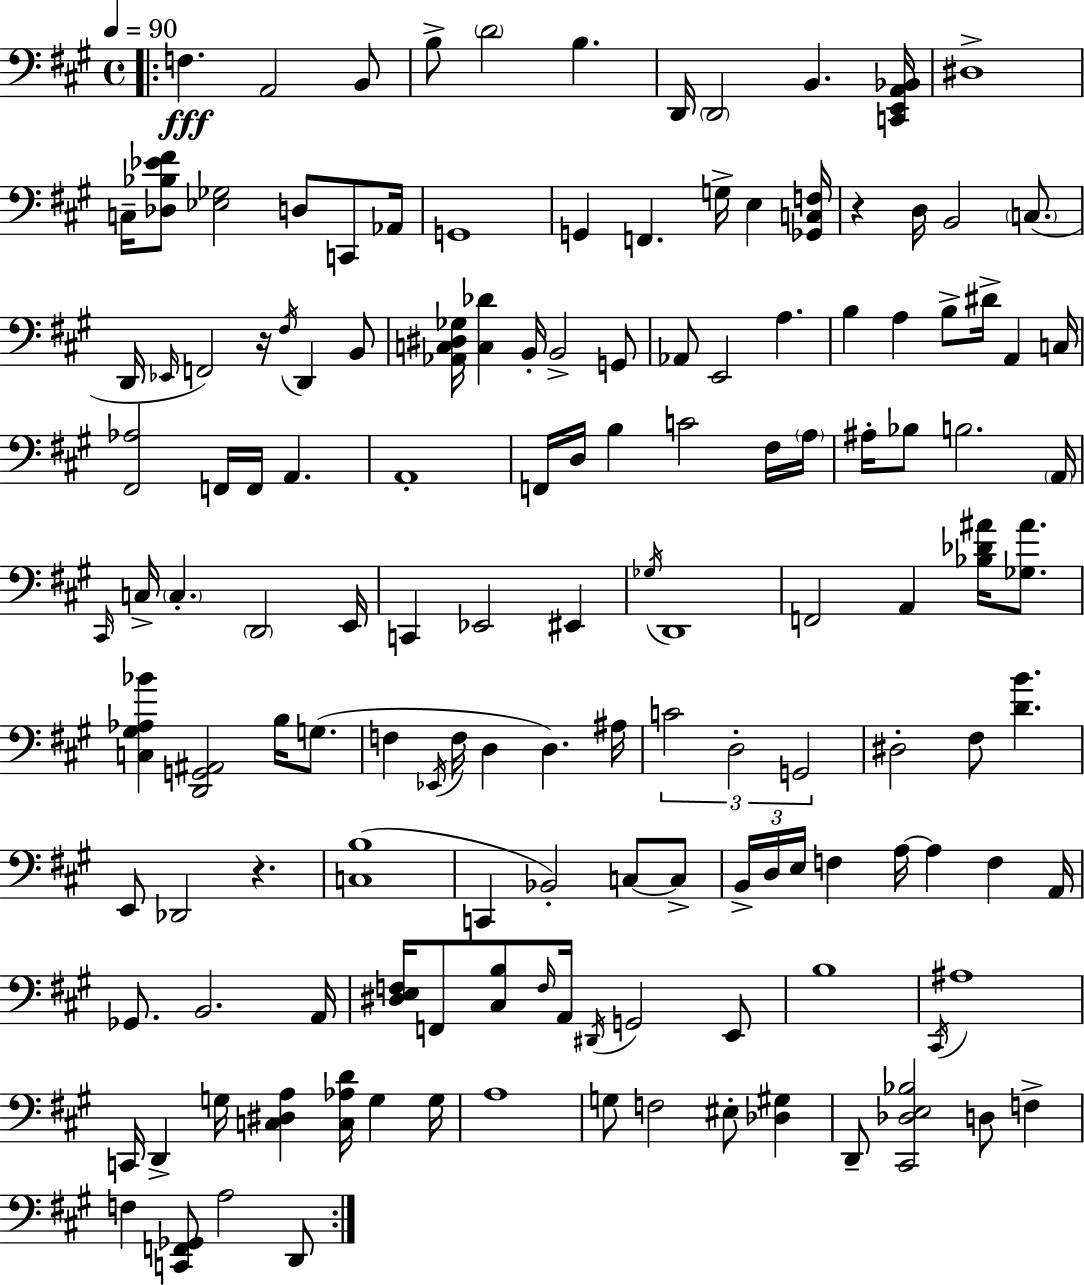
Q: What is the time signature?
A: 4/4